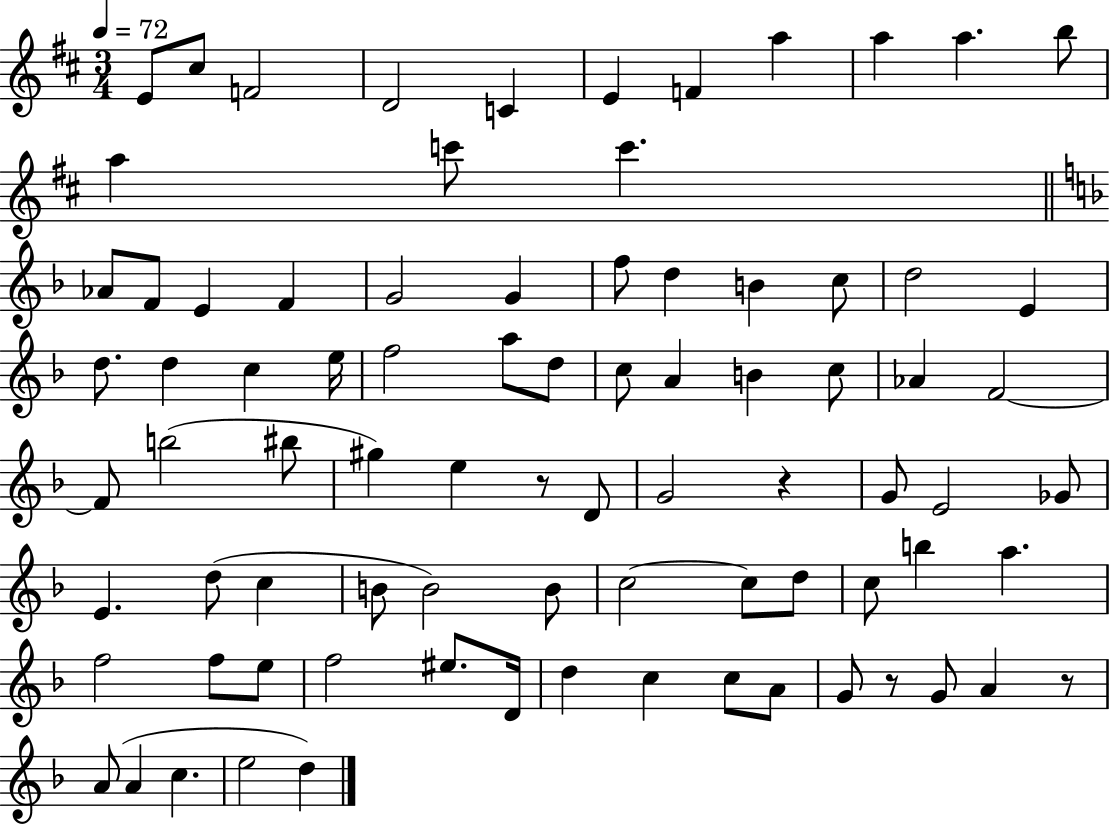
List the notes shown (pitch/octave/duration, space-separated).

E4/e C#5/e F4/h D4/h C4/q E4/q F4/q A5/q A5/q A5/q. B5/e A5/q C6/e C6/q. Ab4/e F4/e E4/q F4/q G4/h G4/q F5/e D5/q B4/q C5/e D5/h E4/q D5/e. D5/q C5/q E5/s F5/h A5/e D5/e C5/e A4/q B4/q C5/e Ab4/q F4/h F4/e B5/h B#5/e G#5/q E5/q R/e D4/e G4/h R/q G4/e E4/h Gb4/e E4/q. D5/e C5/q B4/e B4/h B4/e C5/h C5/e D5/e C5/e B5/q A5/q. F5/h F5/e E5/e F5/h E#5/e. D4/s D5/q C5/q C5/e A4/e G4/e R/e G4/e A4/q R/e A4/e A4/q C5/q. E5/h D5/q